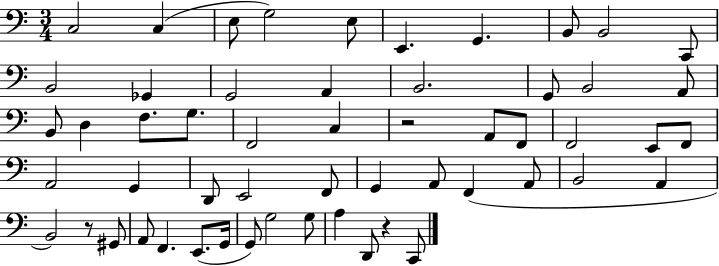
C3/h C3/q E3/e G3/h E3/e E2/q. G2/q. B2/e B2/h C2/e B2/h Gb2/q G2/h A2/q B2/h. G2/e B2/h A2/e B2/e D3/q F3/e. G3/e. F2/h C3/q R/h A2/e F2/e F2/h E2/e F2/e A2/h G2/q D2/e E2/h F2/e G2/q A2/e F2/q A2/e B2/h A2/q B2/h R/e G#2/e A2/e F2/q. E2/e. G2/s G2/e G3/h G3/e A3/q D2/e R/q C2/e